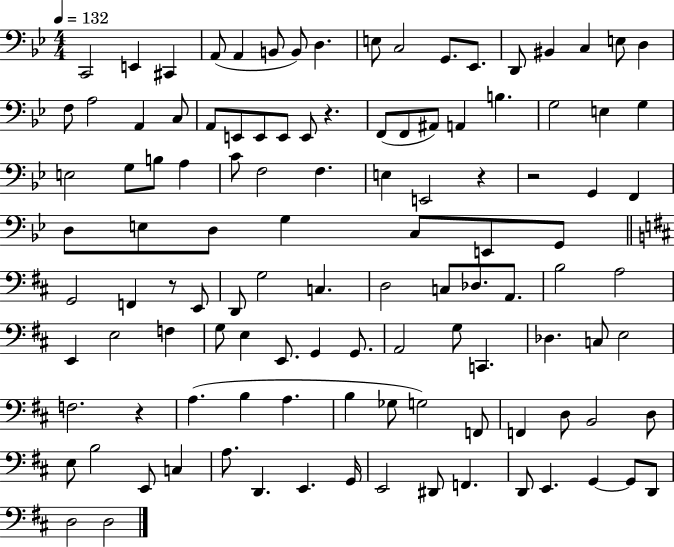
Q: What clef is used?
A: bass